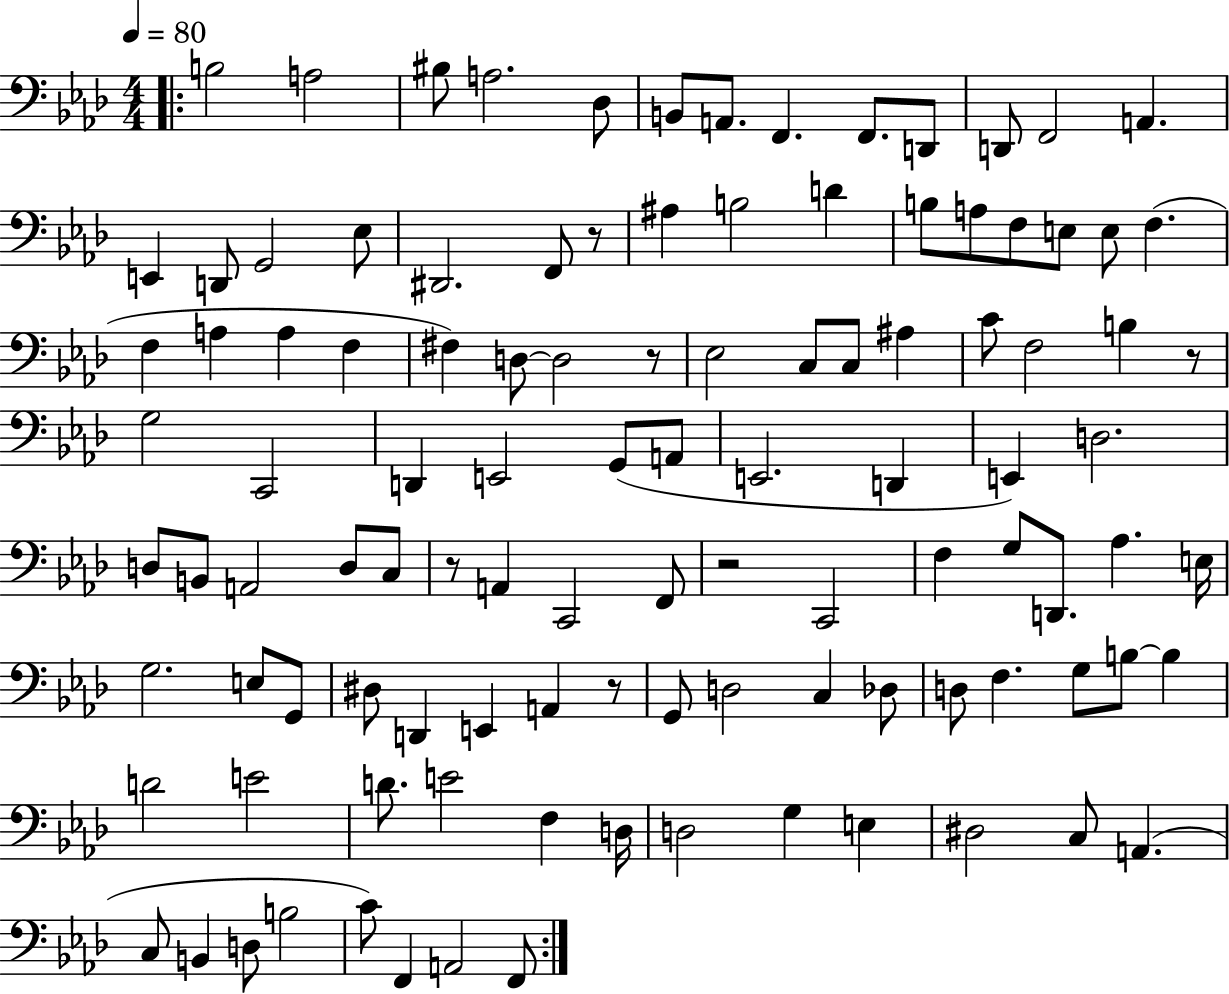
X:1
T:
M:4/4
L:1/8
Q:1/4=80
K:Ab clef=bass
|: =B,4 =A,4 | ^B, =A,6 D, | =B,, =A,,3/2 F,,3 F,,3/2 =D,, | =D,, F,,4 =A,,3 |
=E,,2 =D,, G,,4 _E, | ^D,,6 F,, z | ^A,2 =B,4 =D2 | =B, =A, F, =E, =E, (F,3 |
F,2 =A,2 =A,2 F,2 | ^F,2) =D,- =D,4 z | E,4 C, C, ^A,2 | C F,4 =B,2 z |
G,4 C,,4 | =D,,2 =E,,4 (G,, =A,, | =E,,6 =D,,2 | =E,,2) =D,6 |
=D, =B,, =A,,4 =D, C, | z =A,,2 C,,4 F,, | z4 C,,4 | F,2 G, =D,,3/2 A,3 =E,/2 |
G,6 =E, G,, | ^D, =D,,2 =E,,2 =A,,2 z | G,, =D,4 C,2 _D, | =D, F,3 G, =B,- =B,2 |
=D4 =E4 | =D3/2 =E4 F,2 =D,/2 | =D,4 G,2 =E,2 | ^D,4 C, (=A,,3 |
C, =B,,2 =D, =B,4 | C) F,,2 =A,,4 F,, :|